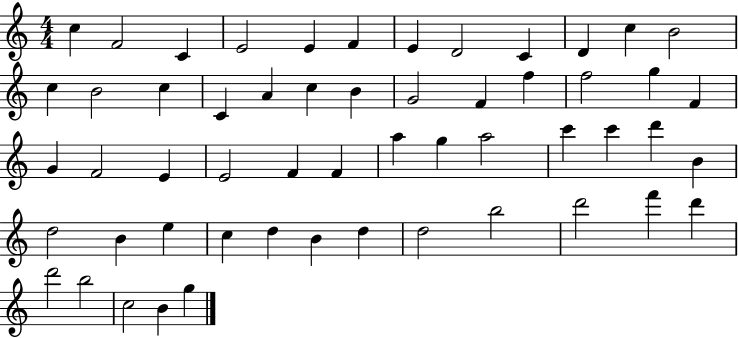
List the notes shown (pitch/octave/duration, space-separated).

C5/q F4/h C4/q E4/h E4/q F4/q E4/q D4/h C4/q D4/q C5/q B4/h C5/q B4/h C5/q C4/q A4/q C5/q B4/q G4/h F4/q F5/q F5/h G5/q F4/q G4/q F4/h E4/q E4/h F4/q F4/q A5/q G5/q A5/h C6/q C6/q D6/q B4/q D5/h B4/q E5/q C5/q D5/q B4/q D5/q D5/h B5/h D6/h F6/q D6/q D6/h B5/h C5/h B4/q G5/q